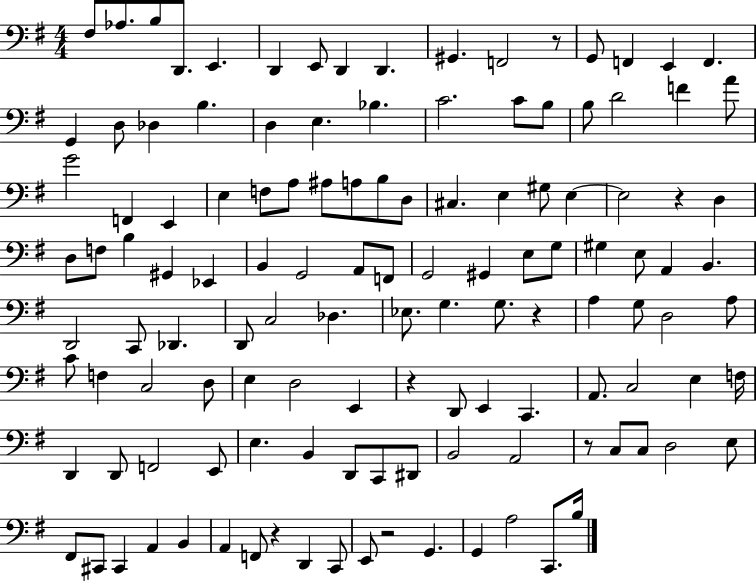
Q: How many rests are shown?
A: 7